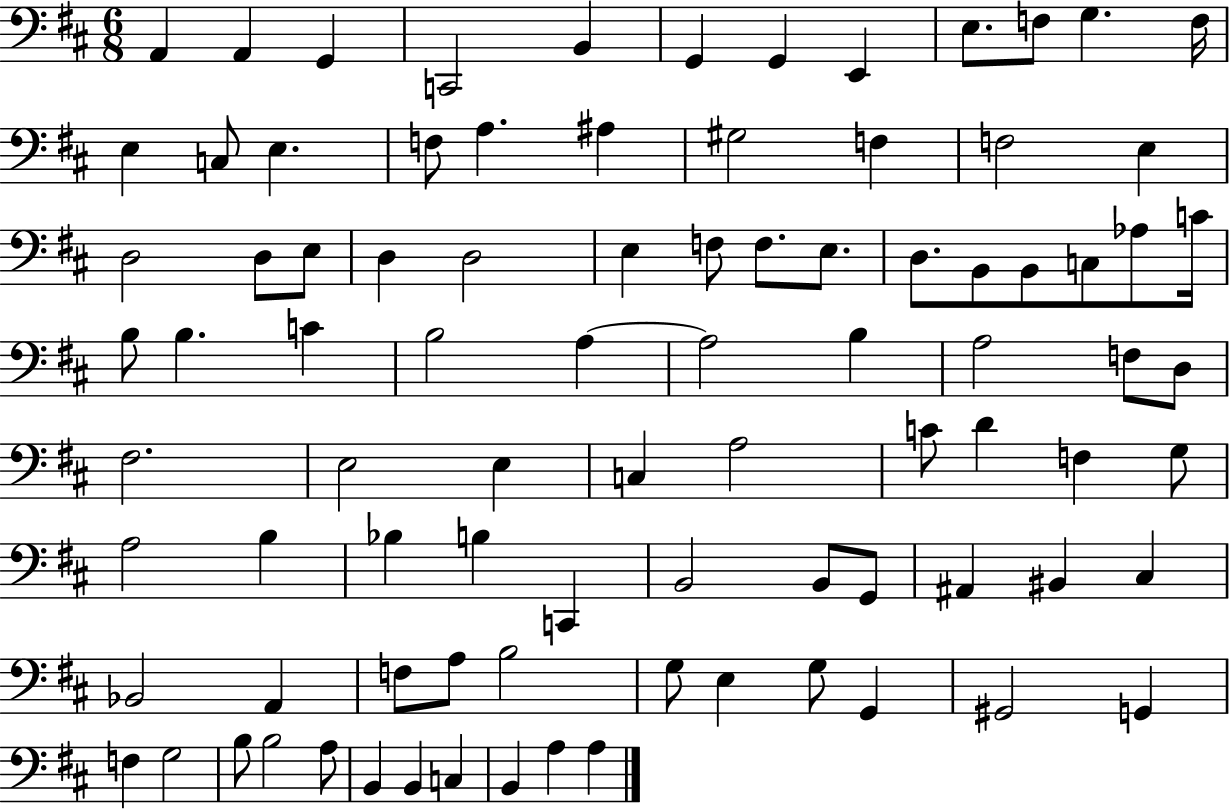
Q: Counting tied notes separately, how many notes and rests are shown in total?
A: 89